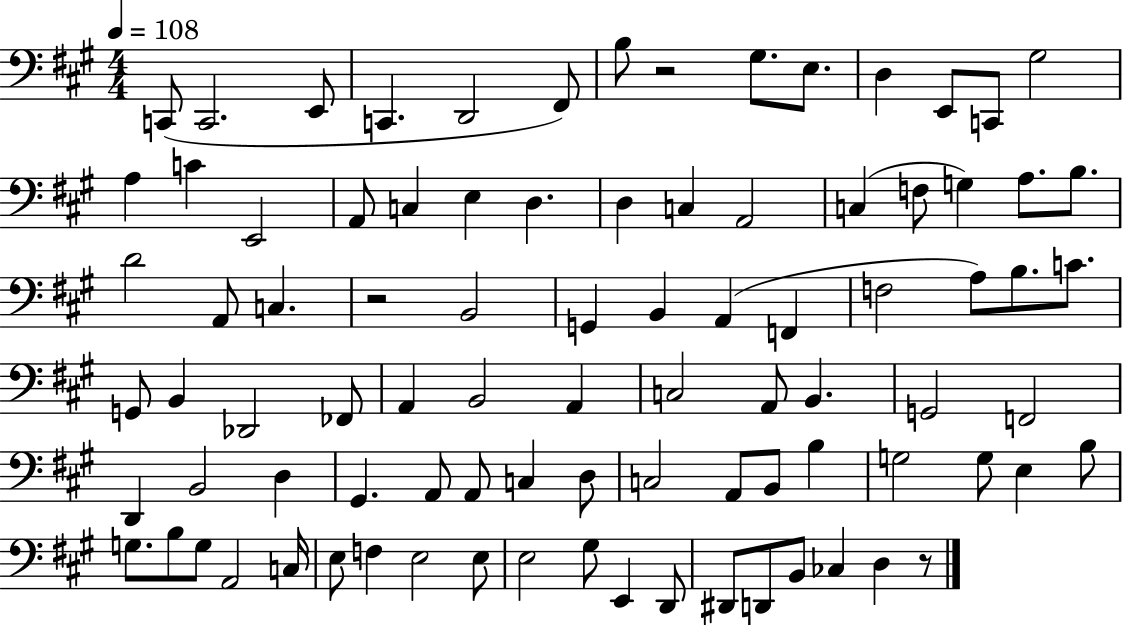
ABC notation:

X:1
T:
M:4/4
L:1/8
Q:1/4=108
K:A clef=bass
(=C,, =C,,6 E,, | =C,,3 D,,4 F,,) | B, z4 G,3/2 E,3/2 | D,2 E,, =C,, G,4 |
A,2 =C2 E,,4 | A,, =C,2 E,2 D,3 | D,2 =C,2 A,,4 | (=C,2 =F, =G,2) A,3/2 B,3/2 |
D4 A,, =C,3 | z4 B,,4 | =G,,2 B,,2 (A,,2 =F,,2 | =F,4 A,) B,3/2 =C3/2 |
=G,, B,,2 _D,,4 _F,, | A,,2 B,,4 A,,2 | =C,4 A,, B,,3 | =G,,4 =F,,4 |
D,,2 B,,4 D,2 | G,,3 A,, A,, =C,2 D, | =C,4 A,, B,, B,2 | =G,4 =G, E,2 B, |
=G,3/2 B, =G, A,,4 =C,/2 | E, =F,2 E,4 E, | E,4 G, E,,2 D,, | ^D,, =D,, B,, _C,2 =D,2 z |]